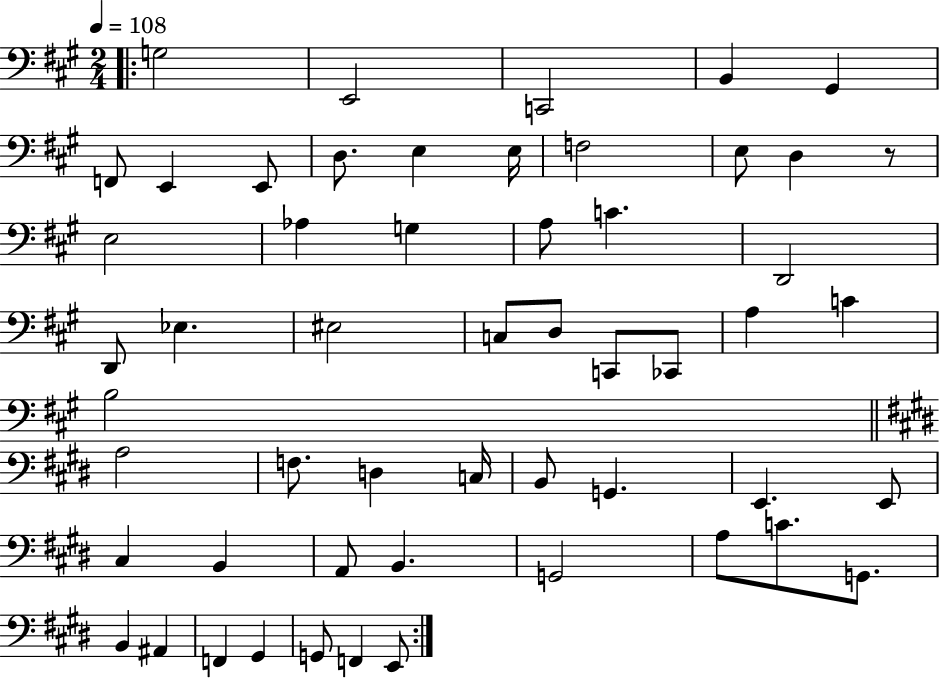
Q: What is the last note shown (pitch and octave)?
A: E2